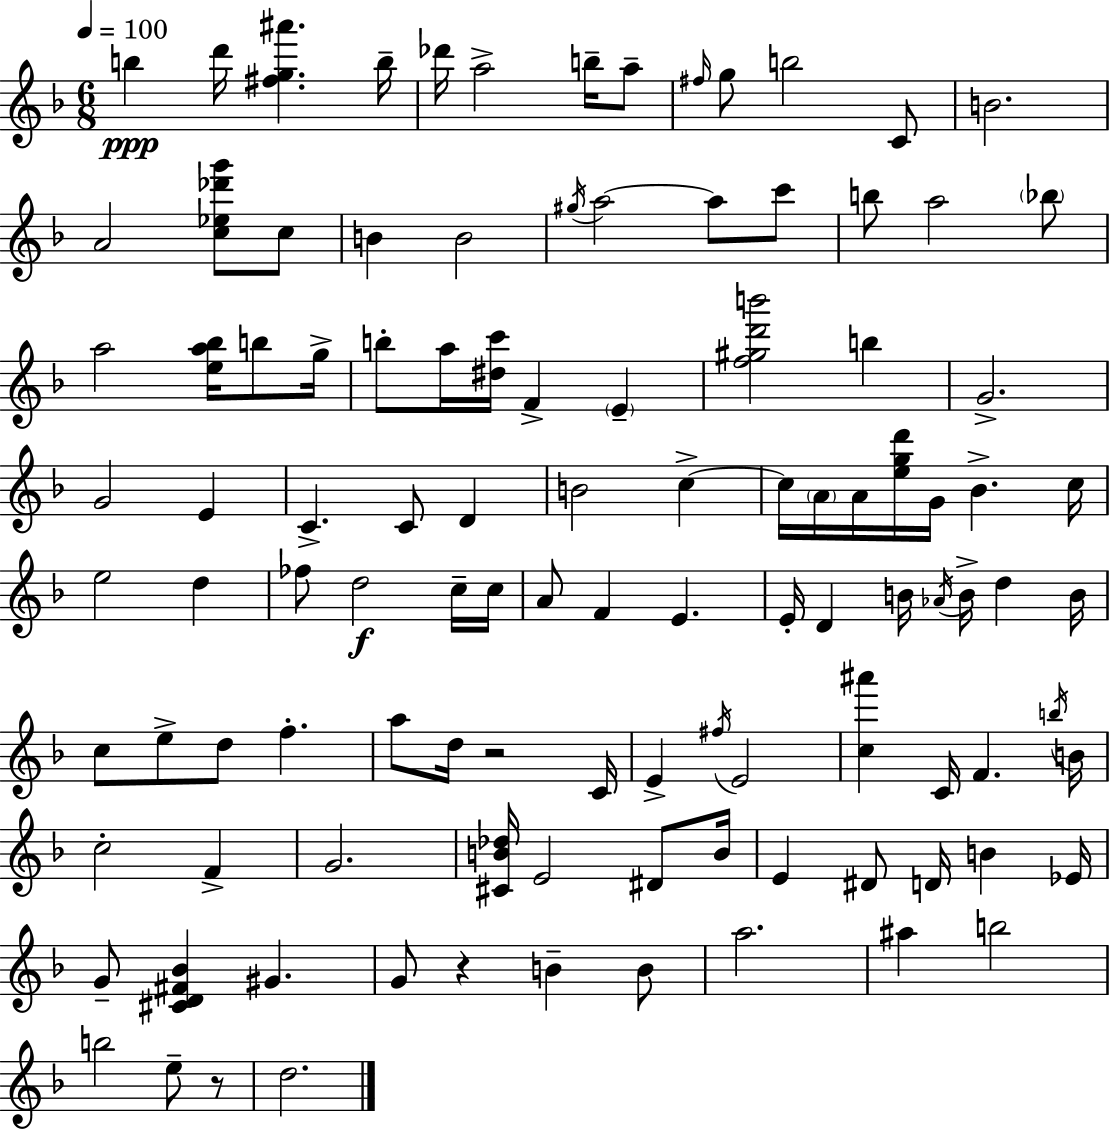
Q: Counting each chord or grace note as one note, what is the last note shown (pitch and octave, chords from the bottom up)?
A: D5